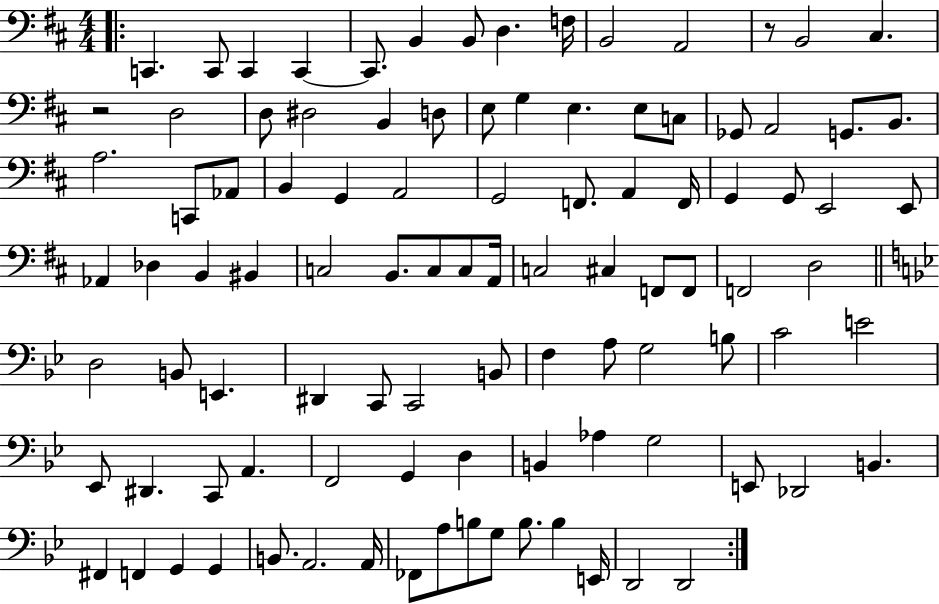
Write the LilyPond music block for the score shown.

{
  \clef bass
  \numericTimeSignature
  \time 4/4
  \key d \major
  \repeat volta 2 { \bar ".|:" c,4. c,8 c,4 c,4~ | c,8. b,4 b,8 d4. f16 | b,2 a,2 | r8 b,2 cis4. | \break r2 d2 | d8 dis2 b,4 d8 | e8 g4 e4. e8 c8 | ges,8 a,2 g,8. b,8. | \break a2. c,8 aes,8 | b,4 g,4 a,2 | g,2 f,8. a,4 f,16 | g,4 g,8 e,2 e,8 | \break aes,4 des4 b,4 bis,4 | c2 b,8. c8 c8 a,16 | c2 cis4 f,8 f,8 | f,2 d2 | \break \bar "||" \break \key bes \major d2 b,8 e,4. | dis,4 c,8 c,2 b,8 | f4 a8 g2 b8 | c'2 e'2 | \break ees,8 dis,4. c,8 a,4. | f,2 g,4 d4 | b,4 aes4 g2 | e,8 des,2 b,4. | \break fis,4 f,4 g,4 g,4 | b,8. a,2. a,16 | fes,8 a8 b8 g8 b8. b4 e,16 | d,2 d,2 | \break }
}